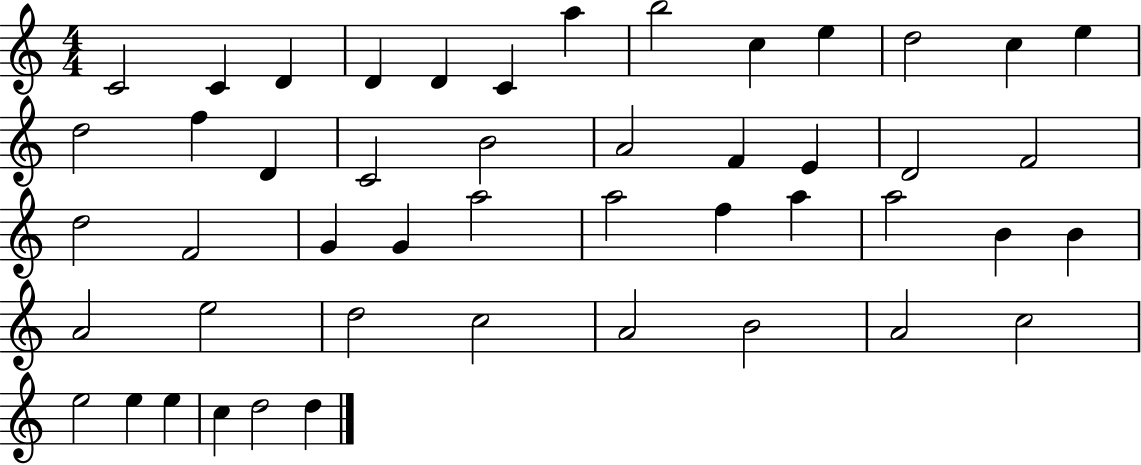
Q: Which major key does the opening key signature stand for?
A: C major